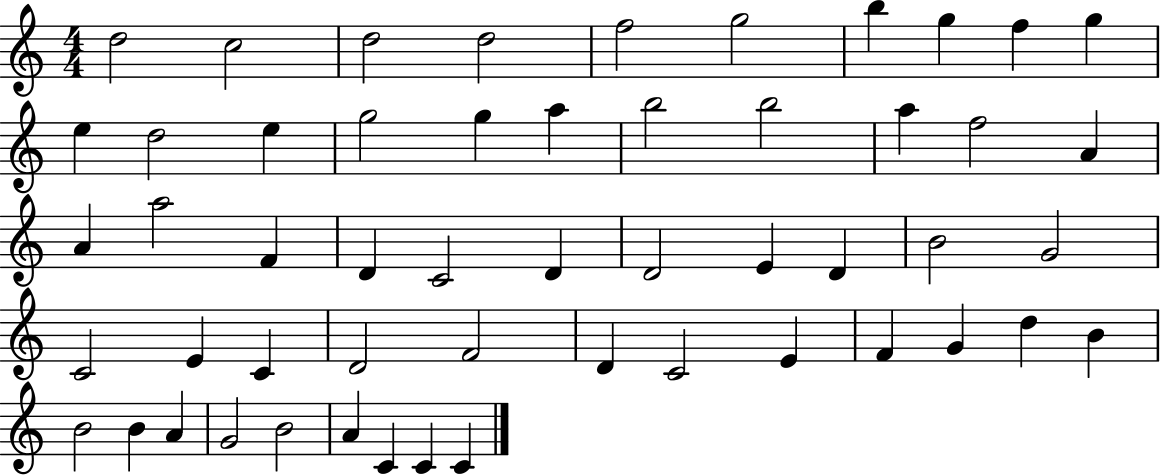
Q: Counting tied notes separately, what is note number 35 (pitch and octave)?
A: C4